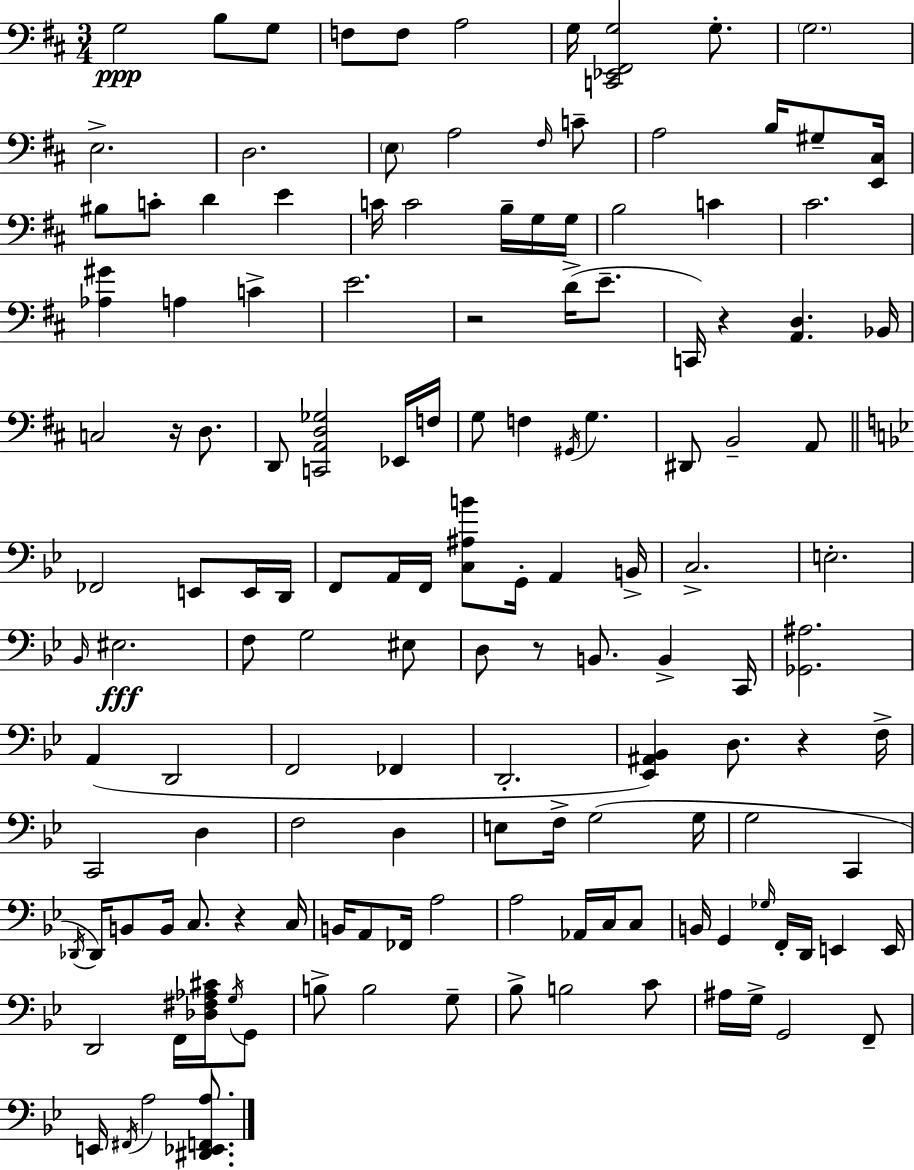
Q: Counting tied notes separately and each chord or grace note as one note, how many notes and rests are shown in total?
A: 141